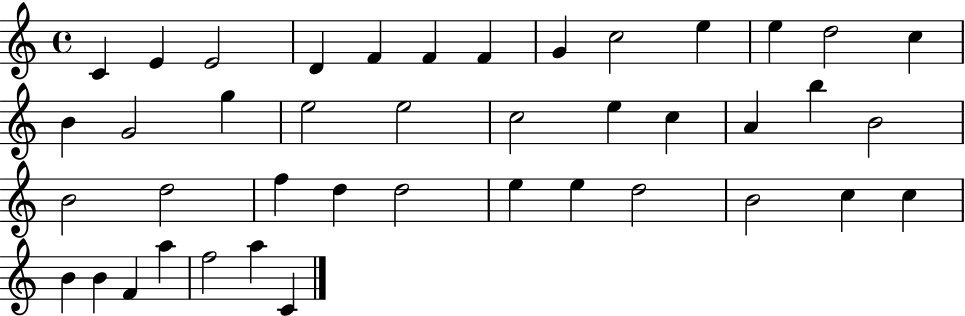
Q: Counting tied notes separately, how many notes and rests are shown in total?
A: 42